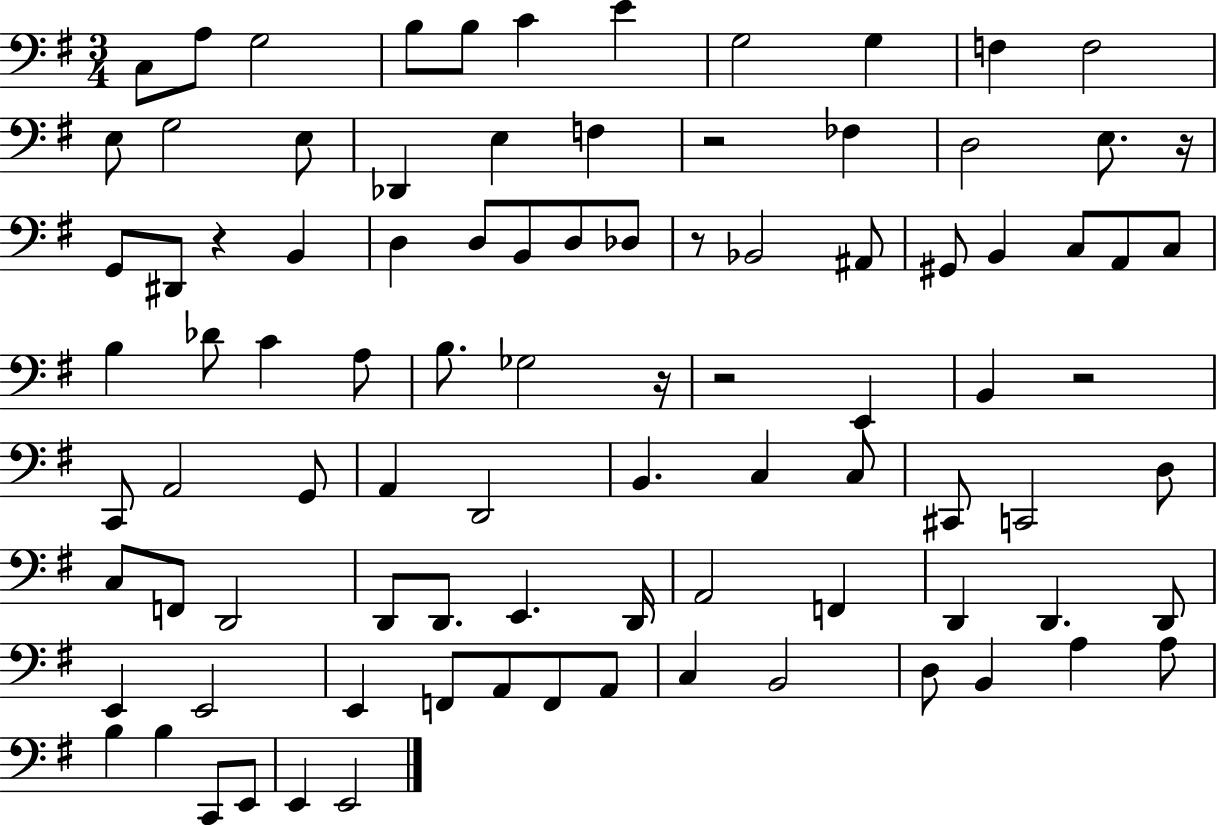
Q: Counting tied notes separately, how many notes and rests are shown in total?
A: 92